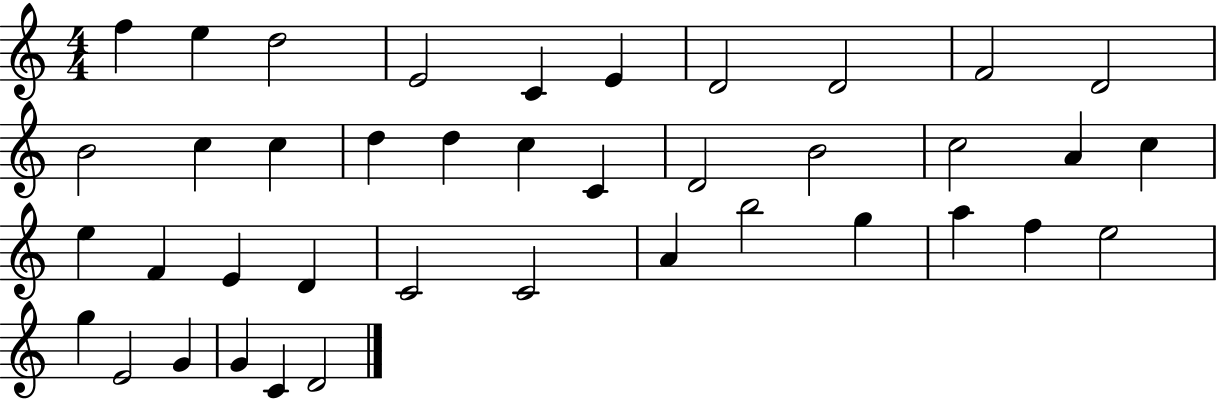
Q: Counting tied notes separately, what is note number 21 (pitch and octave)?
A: A4